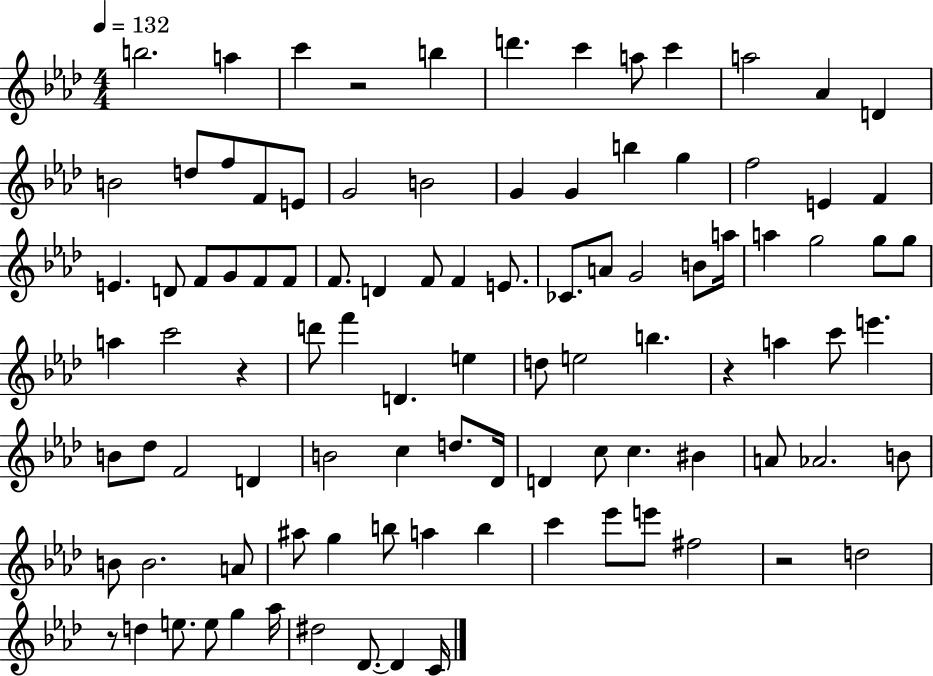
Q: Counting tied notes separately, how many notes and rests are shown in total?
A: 99